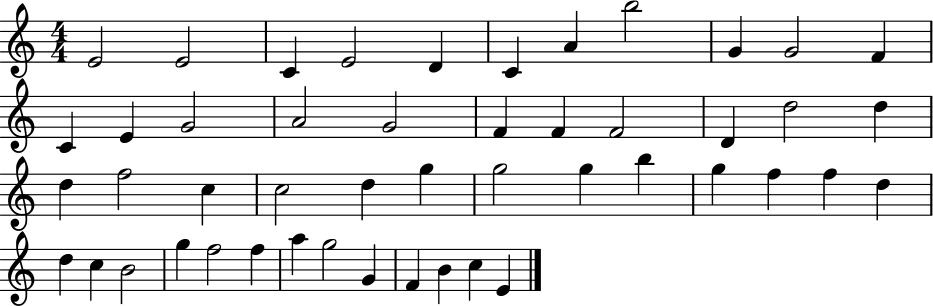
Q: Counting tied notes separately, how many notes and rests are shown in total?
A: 48